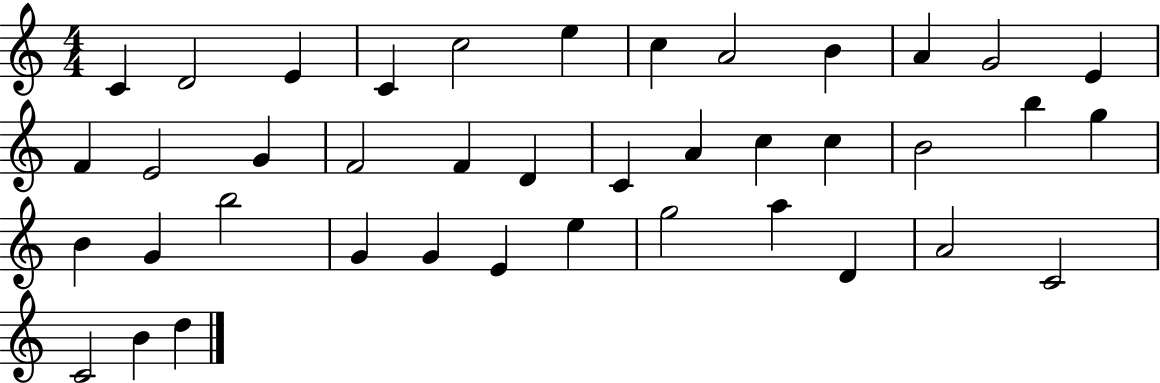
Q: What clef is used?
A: treble